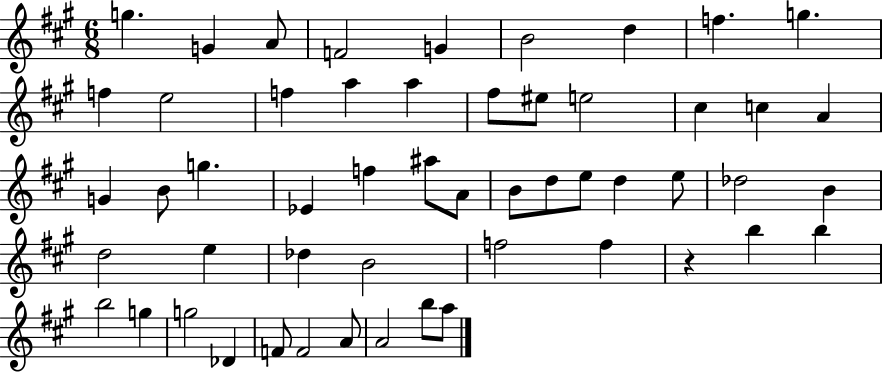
{
  \clef treble
  \numericTimeSignature
  \time 6/8
  \key a \major
  g''4. g'4 a'8 | f'2 g'4 | b'2 d''4 | f''4. g''4. | \break f''4 e''2 | f''4 a''4 a''4 | fis''8 eis''8 e''2 | cis''4 c''4 a'4 | \break g'4 b'8 g''4. | ees'4 f''4 ais''8 a'8 | b'8 d''8 e''8 d''4 e''8 | des''2 b'4 | \break d''2 e''4 | des''4 b'2 | f''2 f''4 | r4 b''4 b''4 | \break b''2 g''4 | g''2 des'4 | f'8 f'2 a'8 | a'2 b''8 a''8 | \break \bar "|."
}